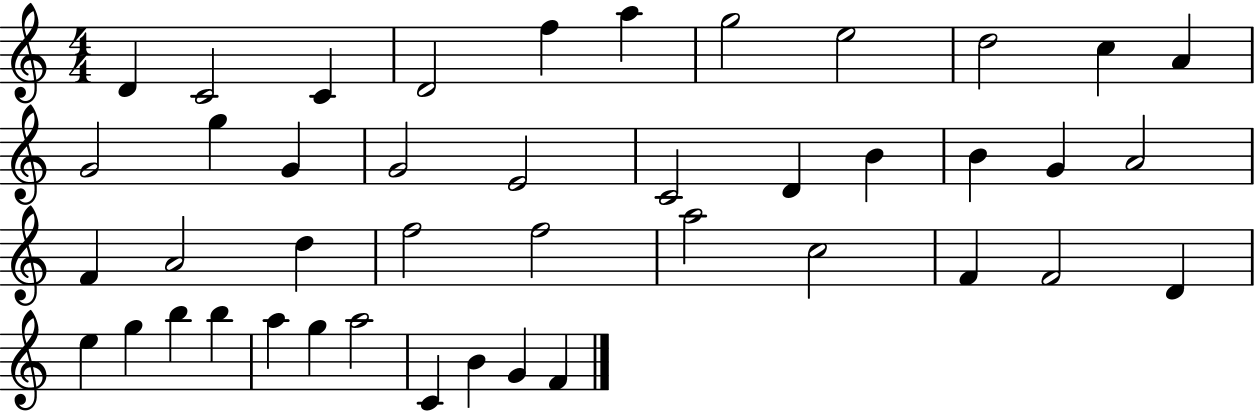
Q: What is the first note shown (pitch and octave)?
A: D4